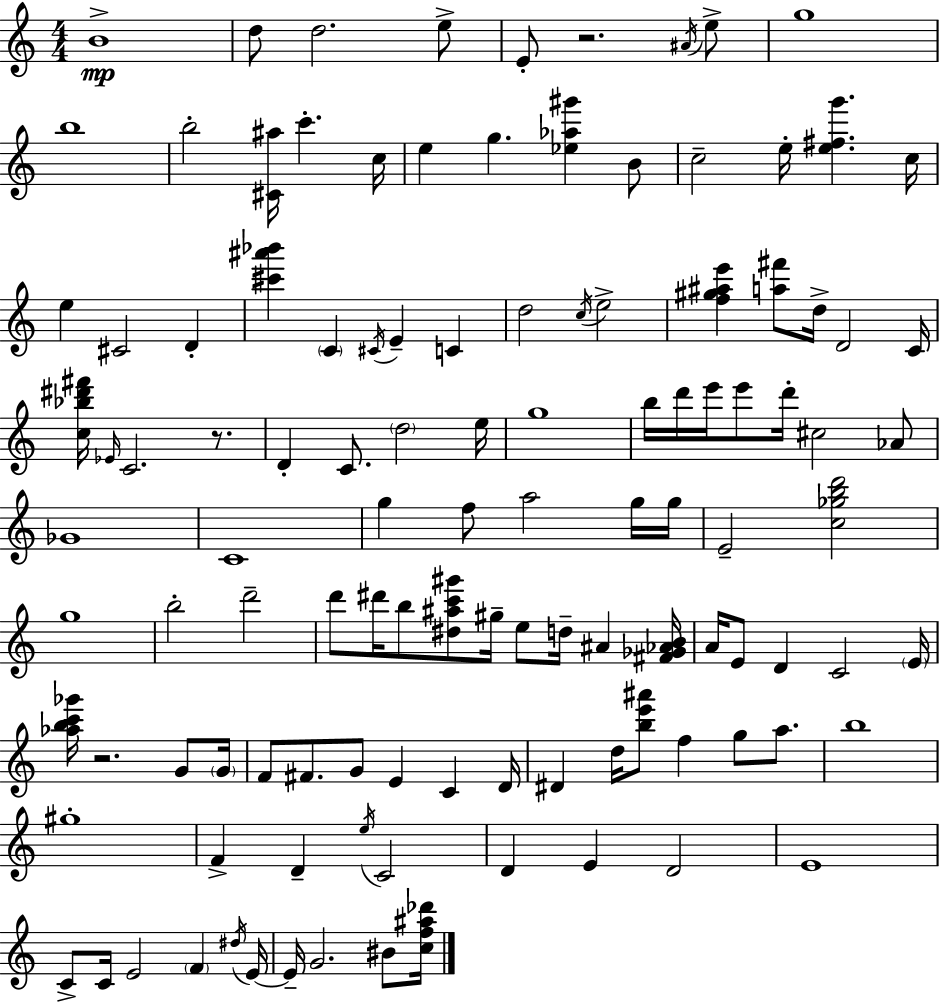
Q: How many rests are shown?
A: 3